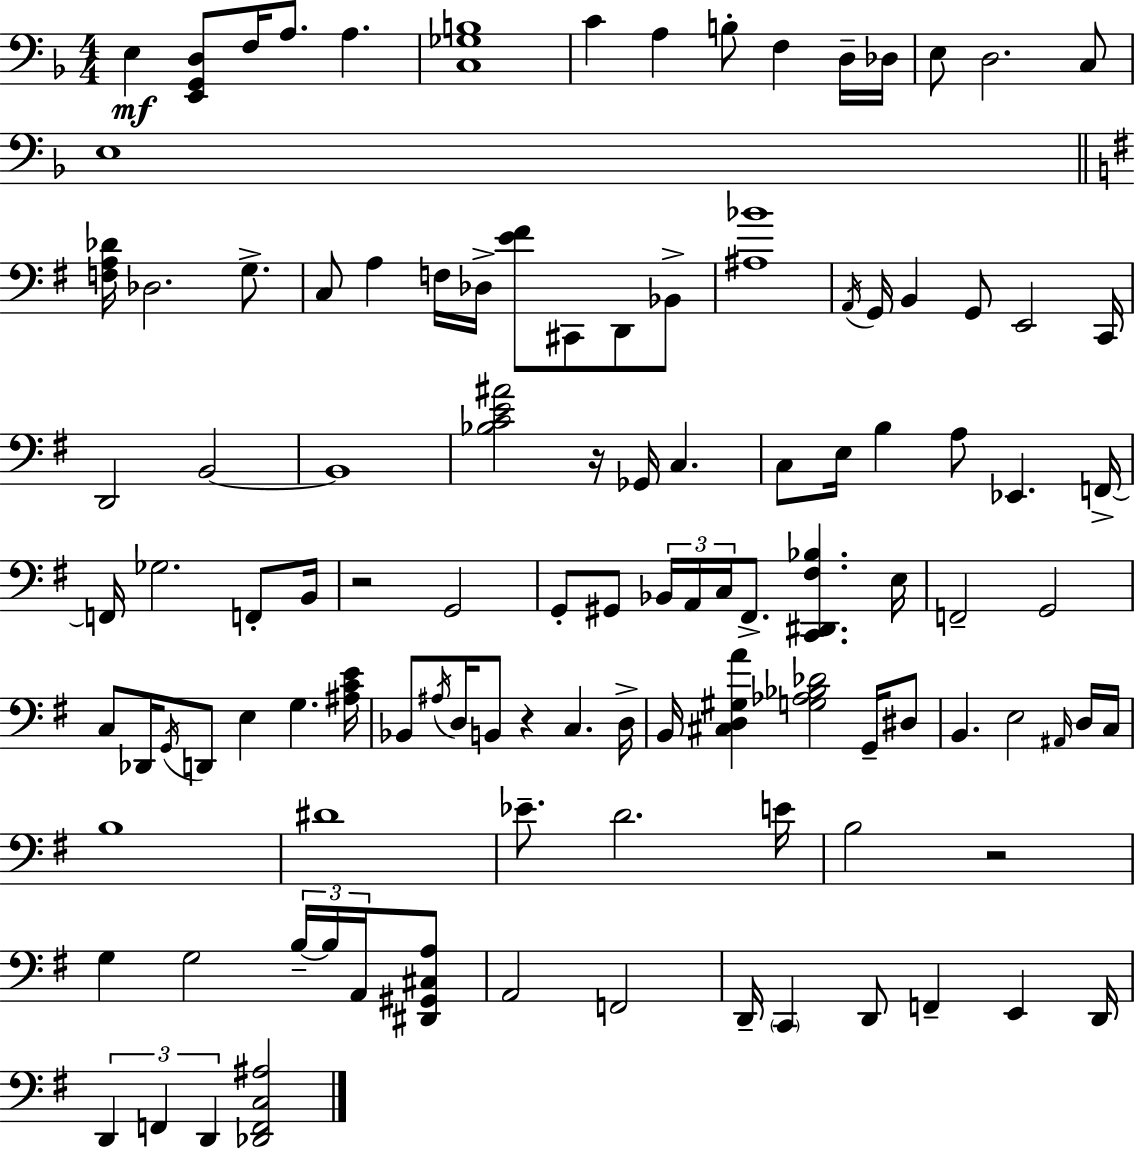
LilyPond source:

{
  \clef bass
  \numericTimeSignature
  \time 4/4
  \key d \minor
  e4\mf <e, g, d>8 f16 a8. a4. | <c ges b>1 | c'4 a4 b8-. f4 d16-- des16 | e8 d2. c8 | \break e1 | \bar "||" \break \key g \major <f a des'>16 des2. g8.-> | c8 a4 f16 des16-> <e' fis'>8 cis,8 d,8 bes,8-> | <ais bes'>1 | \acciaccatura { a,16 } g,16 b,4 g,8 e,2 c,16 | \break d,2 b,2~ | b,1 | <bes c' e' ais'>2 r16 ges,16 c4. | c8 e16 b4 a8 ees,4. f,16->~ | \break f,16 ges2. f,8-. b,16 | r2 g,2 | g,8-. gis,8 \tuplet 3/2 { bes,16 a,16 c16 } fis,8.-> <c, dis, fis bes>4. e16 | f,2-- g,2 | \break c8 des,16 \acciaccatura { g,16 } d,8 e4 g4. <ais c' e'>16 | bes,8 \acciaccatura { ais16 } d16 b,8 r4 c4. d16-> | b,16 <cis d gis a'>4 <g aes bes des'>2 g,16-- dis8 | b,4. e2 \grace { ais,16 } d16 c16 | \break b1 | dis'1 | ees'8.-- d'2. e'16 | b2 r2 | \break g4 g2 \tuplet 3/2 { b16--~ b16 a,16 } <dis, gis, cis a>8 | a,2 f,2 | d,16-- \parenthesize c,4 d,8 f,4-- e,4 d,16 | \tuplet 3/2 { d,4 f,4 d,4 } <des, f, c ais>2 | \break \bar "|."
}